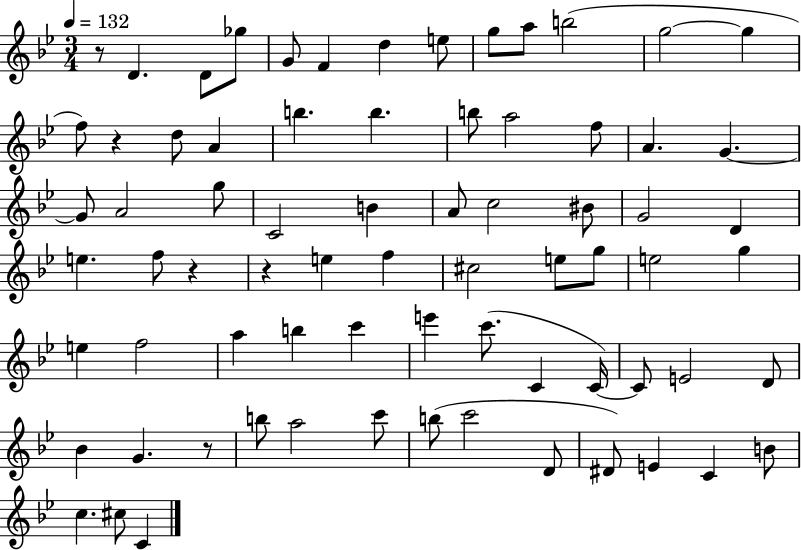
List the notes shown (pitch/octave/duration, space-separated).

R/e D4/q. D4/e Gb5/e G4/e F4/q D5/q E5/e G5/e A5/e B5/h G5/h G5/q F5/e R/q D5/e A4/q B5/q. B5/q. B5/e A5/h F5/e A4/q. G4/q. G4/e A4/h G5/e C4/h B4/q A4/e C5/h B#4/e G4/h D4/q E5/q. F5/e R/q R/q E5/q F5/q C#5/h E5/e G5/e E5/h G5/q E5/q F5/h A5/q B5/q C6/q E6/q C6/e. C4/q C4/s C4/e E4/h D4/e Bb4/q G4/q. R/e B5/e A5/h C6/e B5/e C6/h D4/e D#4/e E4/q C4/q B4/e C5/q. C#5/e C4/q